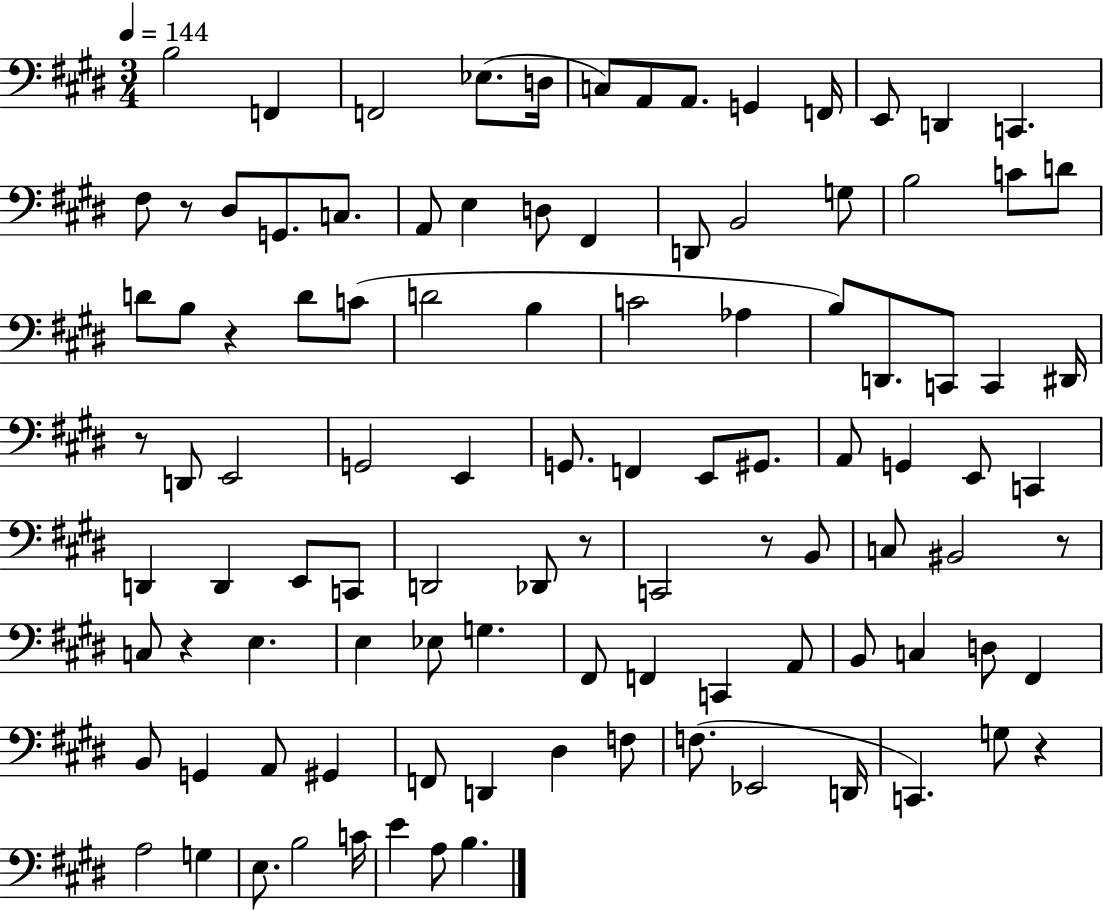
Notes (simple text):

B3/h F2/q F2/h Eb3/e. D3/s C3/e A2/e A2/e. G2/q F2/s E2/e D2/q C2/q. F#3/e R/e D#3/e G2/e. C3/e. A2/e E3/q D3/e F#2/q D2/e B2/h G3/e B3/h C4/e D4/e D4/e B3/e R/q D4/e C4/e D4/h B3/q C4/h Ab3/q B3/e D2/e. C2/e C2/q D#2/s R/e D2/e E2/h G2/h E2/q G2/e. F2/q E2/e G#2/e. A2/e G2/q E2/e C2/q D2/q D2/q E2/e C2/e D2/h Db2/e R/e C2/h R/e B2/e C3/e B#2/h R/e C3/e R/q E3/q. E3/q Eb3/e G3/q. F#2/e F2/q C2/q A2/e B2/e C3/q D3/e F#2/q B2/e G2/q A2/e G#2/q F2/e D2/q D#3/q F3/e F3/e. Eb2/h D2/s C2/q. G3/e R/q A3/h G3/q E3/e. B3/h C4/s E4/q A3/e B3/q.